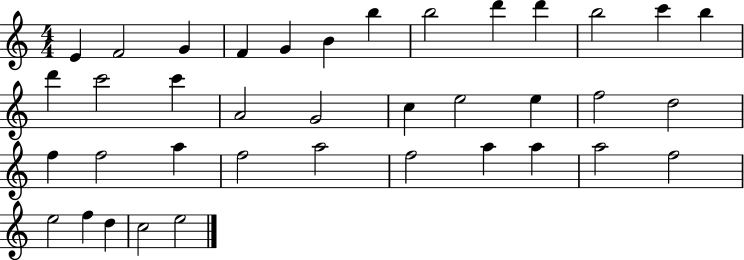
{
  \clef treble
  \numericTimeSignature
  \time 4/4
  \key c \major
  e'4 f'2 g'4 | f'4 g'4 b'4 b''4 | b''2 d'''4 d'''4 | b''2 c'''4 b''4 | \break d'''4 c'''2 c'''4 | a'2 g'2 | c''4 e''2 e''4 | f''2 d''2 | \break f''4 f''2 a''4 | f''2 a''2 | f''2 a''4 a''4 | a''2 f''2 | \break e''2 f''4 d''4 | c''2 e''2 | \bar "|."
}